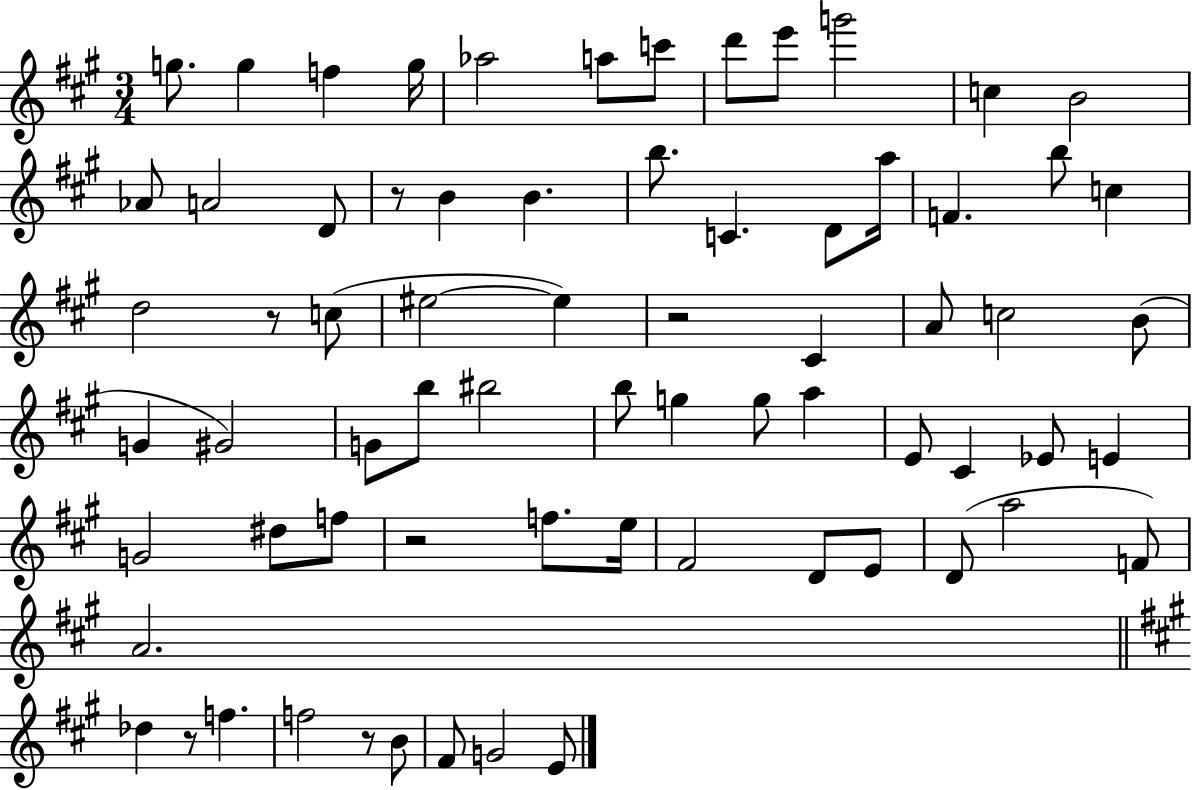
G5/e. G5/q F5/q G5/s Ab5/h A5/e C6/e D6/e E6/e G6/h C5/q B4/h Ab4/e A4/h D4/e R/e B4/q B4/q. B5/e. C4/q. D4/e A5/s F4/q. B5/e C5/q D5/h R/e C5/e E#5/h E#5/q R/h C#4/q A4/e C5/h B4/e G4/q G#4/h G4/e B5/e B#5/h B5/e G5/q G5/e A5/q E4/e C#4/q Eb4/e E4/q G4/h D#5/e F5/e R/h F5/e. E5/s F#4/h D4/e E4/e D4/e A5/h F4/e A4/h. Db5/q R/e F5/q. F5/h R/e B4/e F#4/e G4/h E4/e